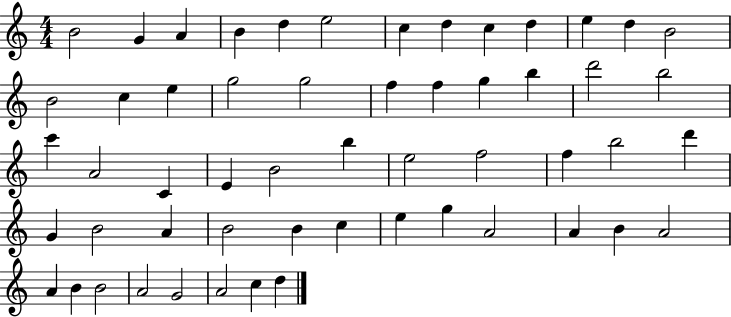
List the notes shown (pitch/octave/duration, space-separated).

B4/h G4/q A4/q B4/q D5/q E5/h C5/q D5/q C5/q D5/q E5/q D5/q B4/h B4/h C5/q E5/q G5/h G5/h F5/q F5/q G5/q B5/q D6/h B5/h C6/q A4/h C4/q E4/q B4/h B5/q E5/h F5/h F5/q B5/h D6/q G4/q B4/h A4/q B4/h B4/q C5/q E5/q G5/q A4/h A4/q B4/q A4/h A4/q B4/q B4/h A4/h G4/h A4/h C5/q D5/q